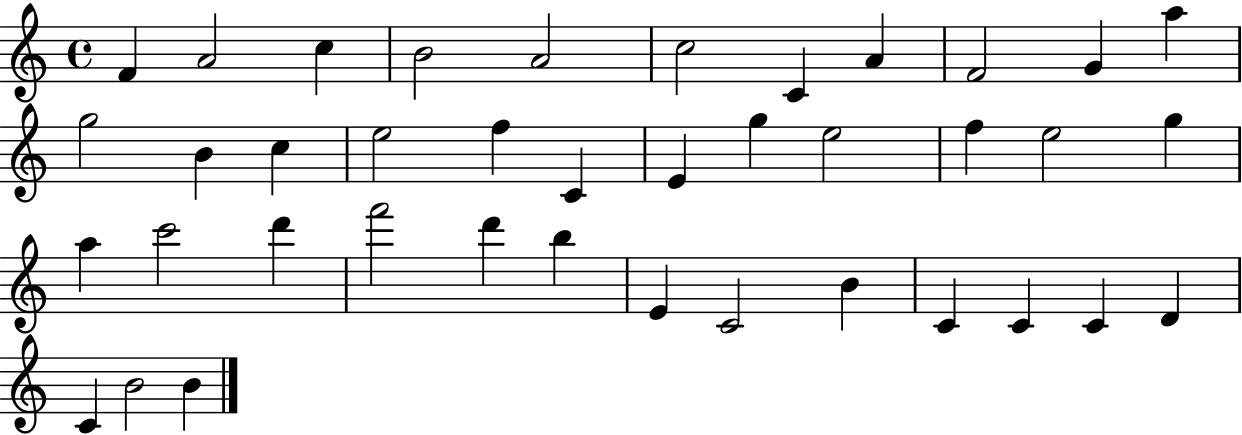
{
  \clef treble
  \time 4/4
  \defaultTimeSignature
  \key c \major
  f'4 a'2 c''4 | b'2 a'2 | c''2 c'4 a'4 | f'2 g'4 a''4 | \break g''2 b'4 c''4 | e''2 f''4 c'4 | e'4 g''4 e''2 | f''4 e''2 g''4 | \break a''4 c'''2 d'''4 | f'''2 d'''4 b''4 | e'4 c'2 b'4 | c'4 c'4 c'4 d'4 | \break c'4 b'2 b'4 | \bar "|."
}